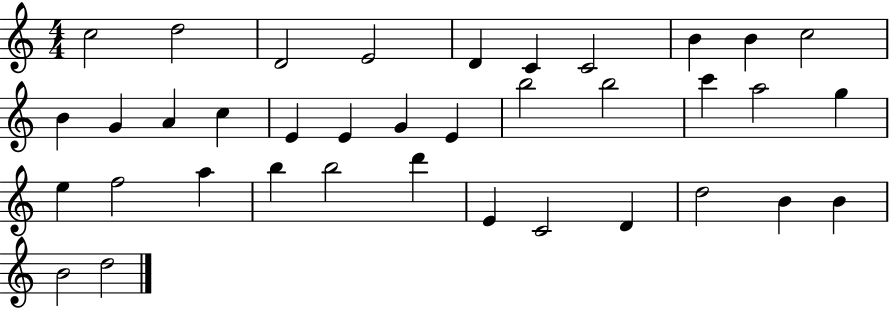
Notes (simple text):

C5/h D5/h D4/h E4/h D4/q C4/q C4/h B4/q B4/q C5/h B4/q G4/q A4/q C5/q E4/q E4/q G4/q E4/q B5/h B5/h C6/q A5/h G5/q E5/q F5/h A5/q B5/q B5/h D6/q E4/q C4/h D4/q D5/h B4/q B4/q B4/h D5/h